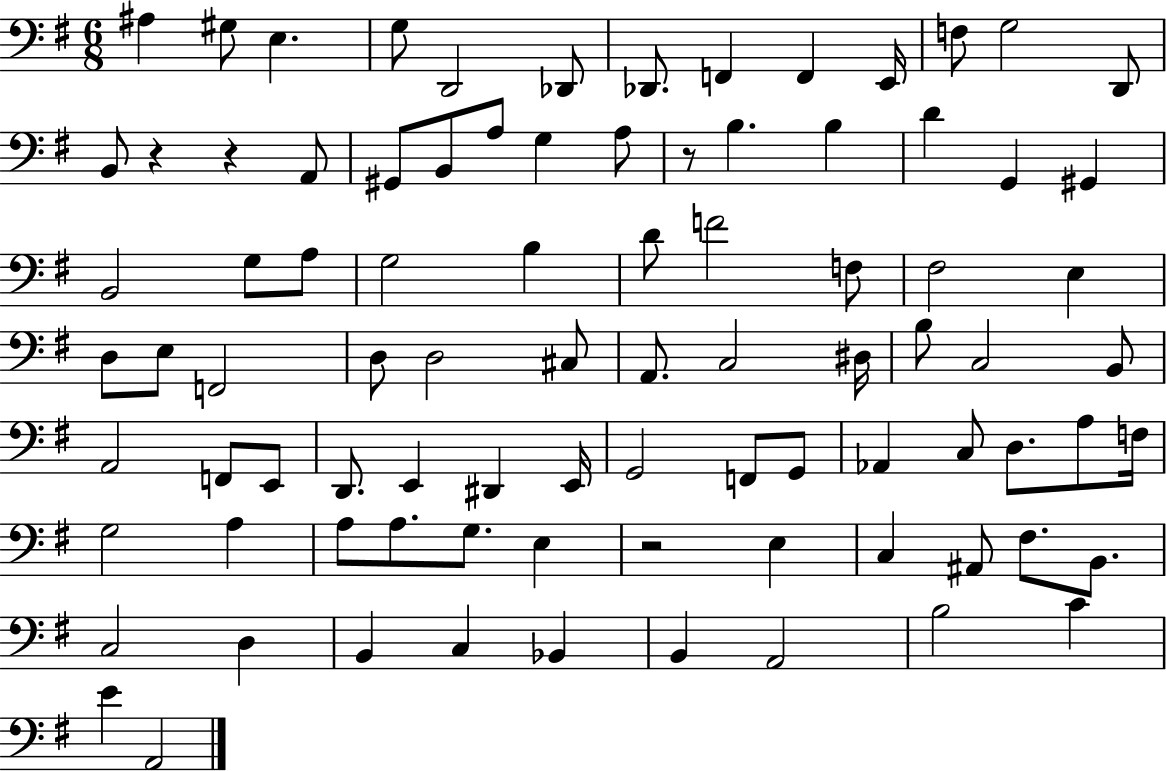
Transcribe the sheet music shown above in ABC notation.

X:1
T:
M:6/8
L:1/8
K:G clef=bass
^A,2 ^G, E,3 | G, D,,4 _D,, | _D,,3/2 =F,,2 =F,,2 E,,/2 | =F, G,4 D,, |
B,, z2 z2 A,, | ^G,, B,, A, =G,2 A, | z B,3 B,2 | D2 G,,2 ^G,,2 |
B,,4 G, A, | G,4 B,2 | D =F4 =F, | F,4 E,2 |
D, E, =F,,4 | D, D,4 ^C, | A,,3/2 C,4 ^D,/2 | B, C,4 B,, |
A,,4 =F,, E,, | D,,3/2 E,,2 ^D,,2 E,,/2 | G,,4 =F,, G,, | _A,,2 C, D,3/2 =A, =F,/2 |
G,4 A,2 | A, A,3/2 G,3/2 E,2 | z4 E,2 | C,2 ^A,, F,3/2 B,,3/2 |
C,4 D,2 | B,,2 C,2 _B,,2 | B,,2 A,,4 | B,4 C2 |
E2 A,,4 |]